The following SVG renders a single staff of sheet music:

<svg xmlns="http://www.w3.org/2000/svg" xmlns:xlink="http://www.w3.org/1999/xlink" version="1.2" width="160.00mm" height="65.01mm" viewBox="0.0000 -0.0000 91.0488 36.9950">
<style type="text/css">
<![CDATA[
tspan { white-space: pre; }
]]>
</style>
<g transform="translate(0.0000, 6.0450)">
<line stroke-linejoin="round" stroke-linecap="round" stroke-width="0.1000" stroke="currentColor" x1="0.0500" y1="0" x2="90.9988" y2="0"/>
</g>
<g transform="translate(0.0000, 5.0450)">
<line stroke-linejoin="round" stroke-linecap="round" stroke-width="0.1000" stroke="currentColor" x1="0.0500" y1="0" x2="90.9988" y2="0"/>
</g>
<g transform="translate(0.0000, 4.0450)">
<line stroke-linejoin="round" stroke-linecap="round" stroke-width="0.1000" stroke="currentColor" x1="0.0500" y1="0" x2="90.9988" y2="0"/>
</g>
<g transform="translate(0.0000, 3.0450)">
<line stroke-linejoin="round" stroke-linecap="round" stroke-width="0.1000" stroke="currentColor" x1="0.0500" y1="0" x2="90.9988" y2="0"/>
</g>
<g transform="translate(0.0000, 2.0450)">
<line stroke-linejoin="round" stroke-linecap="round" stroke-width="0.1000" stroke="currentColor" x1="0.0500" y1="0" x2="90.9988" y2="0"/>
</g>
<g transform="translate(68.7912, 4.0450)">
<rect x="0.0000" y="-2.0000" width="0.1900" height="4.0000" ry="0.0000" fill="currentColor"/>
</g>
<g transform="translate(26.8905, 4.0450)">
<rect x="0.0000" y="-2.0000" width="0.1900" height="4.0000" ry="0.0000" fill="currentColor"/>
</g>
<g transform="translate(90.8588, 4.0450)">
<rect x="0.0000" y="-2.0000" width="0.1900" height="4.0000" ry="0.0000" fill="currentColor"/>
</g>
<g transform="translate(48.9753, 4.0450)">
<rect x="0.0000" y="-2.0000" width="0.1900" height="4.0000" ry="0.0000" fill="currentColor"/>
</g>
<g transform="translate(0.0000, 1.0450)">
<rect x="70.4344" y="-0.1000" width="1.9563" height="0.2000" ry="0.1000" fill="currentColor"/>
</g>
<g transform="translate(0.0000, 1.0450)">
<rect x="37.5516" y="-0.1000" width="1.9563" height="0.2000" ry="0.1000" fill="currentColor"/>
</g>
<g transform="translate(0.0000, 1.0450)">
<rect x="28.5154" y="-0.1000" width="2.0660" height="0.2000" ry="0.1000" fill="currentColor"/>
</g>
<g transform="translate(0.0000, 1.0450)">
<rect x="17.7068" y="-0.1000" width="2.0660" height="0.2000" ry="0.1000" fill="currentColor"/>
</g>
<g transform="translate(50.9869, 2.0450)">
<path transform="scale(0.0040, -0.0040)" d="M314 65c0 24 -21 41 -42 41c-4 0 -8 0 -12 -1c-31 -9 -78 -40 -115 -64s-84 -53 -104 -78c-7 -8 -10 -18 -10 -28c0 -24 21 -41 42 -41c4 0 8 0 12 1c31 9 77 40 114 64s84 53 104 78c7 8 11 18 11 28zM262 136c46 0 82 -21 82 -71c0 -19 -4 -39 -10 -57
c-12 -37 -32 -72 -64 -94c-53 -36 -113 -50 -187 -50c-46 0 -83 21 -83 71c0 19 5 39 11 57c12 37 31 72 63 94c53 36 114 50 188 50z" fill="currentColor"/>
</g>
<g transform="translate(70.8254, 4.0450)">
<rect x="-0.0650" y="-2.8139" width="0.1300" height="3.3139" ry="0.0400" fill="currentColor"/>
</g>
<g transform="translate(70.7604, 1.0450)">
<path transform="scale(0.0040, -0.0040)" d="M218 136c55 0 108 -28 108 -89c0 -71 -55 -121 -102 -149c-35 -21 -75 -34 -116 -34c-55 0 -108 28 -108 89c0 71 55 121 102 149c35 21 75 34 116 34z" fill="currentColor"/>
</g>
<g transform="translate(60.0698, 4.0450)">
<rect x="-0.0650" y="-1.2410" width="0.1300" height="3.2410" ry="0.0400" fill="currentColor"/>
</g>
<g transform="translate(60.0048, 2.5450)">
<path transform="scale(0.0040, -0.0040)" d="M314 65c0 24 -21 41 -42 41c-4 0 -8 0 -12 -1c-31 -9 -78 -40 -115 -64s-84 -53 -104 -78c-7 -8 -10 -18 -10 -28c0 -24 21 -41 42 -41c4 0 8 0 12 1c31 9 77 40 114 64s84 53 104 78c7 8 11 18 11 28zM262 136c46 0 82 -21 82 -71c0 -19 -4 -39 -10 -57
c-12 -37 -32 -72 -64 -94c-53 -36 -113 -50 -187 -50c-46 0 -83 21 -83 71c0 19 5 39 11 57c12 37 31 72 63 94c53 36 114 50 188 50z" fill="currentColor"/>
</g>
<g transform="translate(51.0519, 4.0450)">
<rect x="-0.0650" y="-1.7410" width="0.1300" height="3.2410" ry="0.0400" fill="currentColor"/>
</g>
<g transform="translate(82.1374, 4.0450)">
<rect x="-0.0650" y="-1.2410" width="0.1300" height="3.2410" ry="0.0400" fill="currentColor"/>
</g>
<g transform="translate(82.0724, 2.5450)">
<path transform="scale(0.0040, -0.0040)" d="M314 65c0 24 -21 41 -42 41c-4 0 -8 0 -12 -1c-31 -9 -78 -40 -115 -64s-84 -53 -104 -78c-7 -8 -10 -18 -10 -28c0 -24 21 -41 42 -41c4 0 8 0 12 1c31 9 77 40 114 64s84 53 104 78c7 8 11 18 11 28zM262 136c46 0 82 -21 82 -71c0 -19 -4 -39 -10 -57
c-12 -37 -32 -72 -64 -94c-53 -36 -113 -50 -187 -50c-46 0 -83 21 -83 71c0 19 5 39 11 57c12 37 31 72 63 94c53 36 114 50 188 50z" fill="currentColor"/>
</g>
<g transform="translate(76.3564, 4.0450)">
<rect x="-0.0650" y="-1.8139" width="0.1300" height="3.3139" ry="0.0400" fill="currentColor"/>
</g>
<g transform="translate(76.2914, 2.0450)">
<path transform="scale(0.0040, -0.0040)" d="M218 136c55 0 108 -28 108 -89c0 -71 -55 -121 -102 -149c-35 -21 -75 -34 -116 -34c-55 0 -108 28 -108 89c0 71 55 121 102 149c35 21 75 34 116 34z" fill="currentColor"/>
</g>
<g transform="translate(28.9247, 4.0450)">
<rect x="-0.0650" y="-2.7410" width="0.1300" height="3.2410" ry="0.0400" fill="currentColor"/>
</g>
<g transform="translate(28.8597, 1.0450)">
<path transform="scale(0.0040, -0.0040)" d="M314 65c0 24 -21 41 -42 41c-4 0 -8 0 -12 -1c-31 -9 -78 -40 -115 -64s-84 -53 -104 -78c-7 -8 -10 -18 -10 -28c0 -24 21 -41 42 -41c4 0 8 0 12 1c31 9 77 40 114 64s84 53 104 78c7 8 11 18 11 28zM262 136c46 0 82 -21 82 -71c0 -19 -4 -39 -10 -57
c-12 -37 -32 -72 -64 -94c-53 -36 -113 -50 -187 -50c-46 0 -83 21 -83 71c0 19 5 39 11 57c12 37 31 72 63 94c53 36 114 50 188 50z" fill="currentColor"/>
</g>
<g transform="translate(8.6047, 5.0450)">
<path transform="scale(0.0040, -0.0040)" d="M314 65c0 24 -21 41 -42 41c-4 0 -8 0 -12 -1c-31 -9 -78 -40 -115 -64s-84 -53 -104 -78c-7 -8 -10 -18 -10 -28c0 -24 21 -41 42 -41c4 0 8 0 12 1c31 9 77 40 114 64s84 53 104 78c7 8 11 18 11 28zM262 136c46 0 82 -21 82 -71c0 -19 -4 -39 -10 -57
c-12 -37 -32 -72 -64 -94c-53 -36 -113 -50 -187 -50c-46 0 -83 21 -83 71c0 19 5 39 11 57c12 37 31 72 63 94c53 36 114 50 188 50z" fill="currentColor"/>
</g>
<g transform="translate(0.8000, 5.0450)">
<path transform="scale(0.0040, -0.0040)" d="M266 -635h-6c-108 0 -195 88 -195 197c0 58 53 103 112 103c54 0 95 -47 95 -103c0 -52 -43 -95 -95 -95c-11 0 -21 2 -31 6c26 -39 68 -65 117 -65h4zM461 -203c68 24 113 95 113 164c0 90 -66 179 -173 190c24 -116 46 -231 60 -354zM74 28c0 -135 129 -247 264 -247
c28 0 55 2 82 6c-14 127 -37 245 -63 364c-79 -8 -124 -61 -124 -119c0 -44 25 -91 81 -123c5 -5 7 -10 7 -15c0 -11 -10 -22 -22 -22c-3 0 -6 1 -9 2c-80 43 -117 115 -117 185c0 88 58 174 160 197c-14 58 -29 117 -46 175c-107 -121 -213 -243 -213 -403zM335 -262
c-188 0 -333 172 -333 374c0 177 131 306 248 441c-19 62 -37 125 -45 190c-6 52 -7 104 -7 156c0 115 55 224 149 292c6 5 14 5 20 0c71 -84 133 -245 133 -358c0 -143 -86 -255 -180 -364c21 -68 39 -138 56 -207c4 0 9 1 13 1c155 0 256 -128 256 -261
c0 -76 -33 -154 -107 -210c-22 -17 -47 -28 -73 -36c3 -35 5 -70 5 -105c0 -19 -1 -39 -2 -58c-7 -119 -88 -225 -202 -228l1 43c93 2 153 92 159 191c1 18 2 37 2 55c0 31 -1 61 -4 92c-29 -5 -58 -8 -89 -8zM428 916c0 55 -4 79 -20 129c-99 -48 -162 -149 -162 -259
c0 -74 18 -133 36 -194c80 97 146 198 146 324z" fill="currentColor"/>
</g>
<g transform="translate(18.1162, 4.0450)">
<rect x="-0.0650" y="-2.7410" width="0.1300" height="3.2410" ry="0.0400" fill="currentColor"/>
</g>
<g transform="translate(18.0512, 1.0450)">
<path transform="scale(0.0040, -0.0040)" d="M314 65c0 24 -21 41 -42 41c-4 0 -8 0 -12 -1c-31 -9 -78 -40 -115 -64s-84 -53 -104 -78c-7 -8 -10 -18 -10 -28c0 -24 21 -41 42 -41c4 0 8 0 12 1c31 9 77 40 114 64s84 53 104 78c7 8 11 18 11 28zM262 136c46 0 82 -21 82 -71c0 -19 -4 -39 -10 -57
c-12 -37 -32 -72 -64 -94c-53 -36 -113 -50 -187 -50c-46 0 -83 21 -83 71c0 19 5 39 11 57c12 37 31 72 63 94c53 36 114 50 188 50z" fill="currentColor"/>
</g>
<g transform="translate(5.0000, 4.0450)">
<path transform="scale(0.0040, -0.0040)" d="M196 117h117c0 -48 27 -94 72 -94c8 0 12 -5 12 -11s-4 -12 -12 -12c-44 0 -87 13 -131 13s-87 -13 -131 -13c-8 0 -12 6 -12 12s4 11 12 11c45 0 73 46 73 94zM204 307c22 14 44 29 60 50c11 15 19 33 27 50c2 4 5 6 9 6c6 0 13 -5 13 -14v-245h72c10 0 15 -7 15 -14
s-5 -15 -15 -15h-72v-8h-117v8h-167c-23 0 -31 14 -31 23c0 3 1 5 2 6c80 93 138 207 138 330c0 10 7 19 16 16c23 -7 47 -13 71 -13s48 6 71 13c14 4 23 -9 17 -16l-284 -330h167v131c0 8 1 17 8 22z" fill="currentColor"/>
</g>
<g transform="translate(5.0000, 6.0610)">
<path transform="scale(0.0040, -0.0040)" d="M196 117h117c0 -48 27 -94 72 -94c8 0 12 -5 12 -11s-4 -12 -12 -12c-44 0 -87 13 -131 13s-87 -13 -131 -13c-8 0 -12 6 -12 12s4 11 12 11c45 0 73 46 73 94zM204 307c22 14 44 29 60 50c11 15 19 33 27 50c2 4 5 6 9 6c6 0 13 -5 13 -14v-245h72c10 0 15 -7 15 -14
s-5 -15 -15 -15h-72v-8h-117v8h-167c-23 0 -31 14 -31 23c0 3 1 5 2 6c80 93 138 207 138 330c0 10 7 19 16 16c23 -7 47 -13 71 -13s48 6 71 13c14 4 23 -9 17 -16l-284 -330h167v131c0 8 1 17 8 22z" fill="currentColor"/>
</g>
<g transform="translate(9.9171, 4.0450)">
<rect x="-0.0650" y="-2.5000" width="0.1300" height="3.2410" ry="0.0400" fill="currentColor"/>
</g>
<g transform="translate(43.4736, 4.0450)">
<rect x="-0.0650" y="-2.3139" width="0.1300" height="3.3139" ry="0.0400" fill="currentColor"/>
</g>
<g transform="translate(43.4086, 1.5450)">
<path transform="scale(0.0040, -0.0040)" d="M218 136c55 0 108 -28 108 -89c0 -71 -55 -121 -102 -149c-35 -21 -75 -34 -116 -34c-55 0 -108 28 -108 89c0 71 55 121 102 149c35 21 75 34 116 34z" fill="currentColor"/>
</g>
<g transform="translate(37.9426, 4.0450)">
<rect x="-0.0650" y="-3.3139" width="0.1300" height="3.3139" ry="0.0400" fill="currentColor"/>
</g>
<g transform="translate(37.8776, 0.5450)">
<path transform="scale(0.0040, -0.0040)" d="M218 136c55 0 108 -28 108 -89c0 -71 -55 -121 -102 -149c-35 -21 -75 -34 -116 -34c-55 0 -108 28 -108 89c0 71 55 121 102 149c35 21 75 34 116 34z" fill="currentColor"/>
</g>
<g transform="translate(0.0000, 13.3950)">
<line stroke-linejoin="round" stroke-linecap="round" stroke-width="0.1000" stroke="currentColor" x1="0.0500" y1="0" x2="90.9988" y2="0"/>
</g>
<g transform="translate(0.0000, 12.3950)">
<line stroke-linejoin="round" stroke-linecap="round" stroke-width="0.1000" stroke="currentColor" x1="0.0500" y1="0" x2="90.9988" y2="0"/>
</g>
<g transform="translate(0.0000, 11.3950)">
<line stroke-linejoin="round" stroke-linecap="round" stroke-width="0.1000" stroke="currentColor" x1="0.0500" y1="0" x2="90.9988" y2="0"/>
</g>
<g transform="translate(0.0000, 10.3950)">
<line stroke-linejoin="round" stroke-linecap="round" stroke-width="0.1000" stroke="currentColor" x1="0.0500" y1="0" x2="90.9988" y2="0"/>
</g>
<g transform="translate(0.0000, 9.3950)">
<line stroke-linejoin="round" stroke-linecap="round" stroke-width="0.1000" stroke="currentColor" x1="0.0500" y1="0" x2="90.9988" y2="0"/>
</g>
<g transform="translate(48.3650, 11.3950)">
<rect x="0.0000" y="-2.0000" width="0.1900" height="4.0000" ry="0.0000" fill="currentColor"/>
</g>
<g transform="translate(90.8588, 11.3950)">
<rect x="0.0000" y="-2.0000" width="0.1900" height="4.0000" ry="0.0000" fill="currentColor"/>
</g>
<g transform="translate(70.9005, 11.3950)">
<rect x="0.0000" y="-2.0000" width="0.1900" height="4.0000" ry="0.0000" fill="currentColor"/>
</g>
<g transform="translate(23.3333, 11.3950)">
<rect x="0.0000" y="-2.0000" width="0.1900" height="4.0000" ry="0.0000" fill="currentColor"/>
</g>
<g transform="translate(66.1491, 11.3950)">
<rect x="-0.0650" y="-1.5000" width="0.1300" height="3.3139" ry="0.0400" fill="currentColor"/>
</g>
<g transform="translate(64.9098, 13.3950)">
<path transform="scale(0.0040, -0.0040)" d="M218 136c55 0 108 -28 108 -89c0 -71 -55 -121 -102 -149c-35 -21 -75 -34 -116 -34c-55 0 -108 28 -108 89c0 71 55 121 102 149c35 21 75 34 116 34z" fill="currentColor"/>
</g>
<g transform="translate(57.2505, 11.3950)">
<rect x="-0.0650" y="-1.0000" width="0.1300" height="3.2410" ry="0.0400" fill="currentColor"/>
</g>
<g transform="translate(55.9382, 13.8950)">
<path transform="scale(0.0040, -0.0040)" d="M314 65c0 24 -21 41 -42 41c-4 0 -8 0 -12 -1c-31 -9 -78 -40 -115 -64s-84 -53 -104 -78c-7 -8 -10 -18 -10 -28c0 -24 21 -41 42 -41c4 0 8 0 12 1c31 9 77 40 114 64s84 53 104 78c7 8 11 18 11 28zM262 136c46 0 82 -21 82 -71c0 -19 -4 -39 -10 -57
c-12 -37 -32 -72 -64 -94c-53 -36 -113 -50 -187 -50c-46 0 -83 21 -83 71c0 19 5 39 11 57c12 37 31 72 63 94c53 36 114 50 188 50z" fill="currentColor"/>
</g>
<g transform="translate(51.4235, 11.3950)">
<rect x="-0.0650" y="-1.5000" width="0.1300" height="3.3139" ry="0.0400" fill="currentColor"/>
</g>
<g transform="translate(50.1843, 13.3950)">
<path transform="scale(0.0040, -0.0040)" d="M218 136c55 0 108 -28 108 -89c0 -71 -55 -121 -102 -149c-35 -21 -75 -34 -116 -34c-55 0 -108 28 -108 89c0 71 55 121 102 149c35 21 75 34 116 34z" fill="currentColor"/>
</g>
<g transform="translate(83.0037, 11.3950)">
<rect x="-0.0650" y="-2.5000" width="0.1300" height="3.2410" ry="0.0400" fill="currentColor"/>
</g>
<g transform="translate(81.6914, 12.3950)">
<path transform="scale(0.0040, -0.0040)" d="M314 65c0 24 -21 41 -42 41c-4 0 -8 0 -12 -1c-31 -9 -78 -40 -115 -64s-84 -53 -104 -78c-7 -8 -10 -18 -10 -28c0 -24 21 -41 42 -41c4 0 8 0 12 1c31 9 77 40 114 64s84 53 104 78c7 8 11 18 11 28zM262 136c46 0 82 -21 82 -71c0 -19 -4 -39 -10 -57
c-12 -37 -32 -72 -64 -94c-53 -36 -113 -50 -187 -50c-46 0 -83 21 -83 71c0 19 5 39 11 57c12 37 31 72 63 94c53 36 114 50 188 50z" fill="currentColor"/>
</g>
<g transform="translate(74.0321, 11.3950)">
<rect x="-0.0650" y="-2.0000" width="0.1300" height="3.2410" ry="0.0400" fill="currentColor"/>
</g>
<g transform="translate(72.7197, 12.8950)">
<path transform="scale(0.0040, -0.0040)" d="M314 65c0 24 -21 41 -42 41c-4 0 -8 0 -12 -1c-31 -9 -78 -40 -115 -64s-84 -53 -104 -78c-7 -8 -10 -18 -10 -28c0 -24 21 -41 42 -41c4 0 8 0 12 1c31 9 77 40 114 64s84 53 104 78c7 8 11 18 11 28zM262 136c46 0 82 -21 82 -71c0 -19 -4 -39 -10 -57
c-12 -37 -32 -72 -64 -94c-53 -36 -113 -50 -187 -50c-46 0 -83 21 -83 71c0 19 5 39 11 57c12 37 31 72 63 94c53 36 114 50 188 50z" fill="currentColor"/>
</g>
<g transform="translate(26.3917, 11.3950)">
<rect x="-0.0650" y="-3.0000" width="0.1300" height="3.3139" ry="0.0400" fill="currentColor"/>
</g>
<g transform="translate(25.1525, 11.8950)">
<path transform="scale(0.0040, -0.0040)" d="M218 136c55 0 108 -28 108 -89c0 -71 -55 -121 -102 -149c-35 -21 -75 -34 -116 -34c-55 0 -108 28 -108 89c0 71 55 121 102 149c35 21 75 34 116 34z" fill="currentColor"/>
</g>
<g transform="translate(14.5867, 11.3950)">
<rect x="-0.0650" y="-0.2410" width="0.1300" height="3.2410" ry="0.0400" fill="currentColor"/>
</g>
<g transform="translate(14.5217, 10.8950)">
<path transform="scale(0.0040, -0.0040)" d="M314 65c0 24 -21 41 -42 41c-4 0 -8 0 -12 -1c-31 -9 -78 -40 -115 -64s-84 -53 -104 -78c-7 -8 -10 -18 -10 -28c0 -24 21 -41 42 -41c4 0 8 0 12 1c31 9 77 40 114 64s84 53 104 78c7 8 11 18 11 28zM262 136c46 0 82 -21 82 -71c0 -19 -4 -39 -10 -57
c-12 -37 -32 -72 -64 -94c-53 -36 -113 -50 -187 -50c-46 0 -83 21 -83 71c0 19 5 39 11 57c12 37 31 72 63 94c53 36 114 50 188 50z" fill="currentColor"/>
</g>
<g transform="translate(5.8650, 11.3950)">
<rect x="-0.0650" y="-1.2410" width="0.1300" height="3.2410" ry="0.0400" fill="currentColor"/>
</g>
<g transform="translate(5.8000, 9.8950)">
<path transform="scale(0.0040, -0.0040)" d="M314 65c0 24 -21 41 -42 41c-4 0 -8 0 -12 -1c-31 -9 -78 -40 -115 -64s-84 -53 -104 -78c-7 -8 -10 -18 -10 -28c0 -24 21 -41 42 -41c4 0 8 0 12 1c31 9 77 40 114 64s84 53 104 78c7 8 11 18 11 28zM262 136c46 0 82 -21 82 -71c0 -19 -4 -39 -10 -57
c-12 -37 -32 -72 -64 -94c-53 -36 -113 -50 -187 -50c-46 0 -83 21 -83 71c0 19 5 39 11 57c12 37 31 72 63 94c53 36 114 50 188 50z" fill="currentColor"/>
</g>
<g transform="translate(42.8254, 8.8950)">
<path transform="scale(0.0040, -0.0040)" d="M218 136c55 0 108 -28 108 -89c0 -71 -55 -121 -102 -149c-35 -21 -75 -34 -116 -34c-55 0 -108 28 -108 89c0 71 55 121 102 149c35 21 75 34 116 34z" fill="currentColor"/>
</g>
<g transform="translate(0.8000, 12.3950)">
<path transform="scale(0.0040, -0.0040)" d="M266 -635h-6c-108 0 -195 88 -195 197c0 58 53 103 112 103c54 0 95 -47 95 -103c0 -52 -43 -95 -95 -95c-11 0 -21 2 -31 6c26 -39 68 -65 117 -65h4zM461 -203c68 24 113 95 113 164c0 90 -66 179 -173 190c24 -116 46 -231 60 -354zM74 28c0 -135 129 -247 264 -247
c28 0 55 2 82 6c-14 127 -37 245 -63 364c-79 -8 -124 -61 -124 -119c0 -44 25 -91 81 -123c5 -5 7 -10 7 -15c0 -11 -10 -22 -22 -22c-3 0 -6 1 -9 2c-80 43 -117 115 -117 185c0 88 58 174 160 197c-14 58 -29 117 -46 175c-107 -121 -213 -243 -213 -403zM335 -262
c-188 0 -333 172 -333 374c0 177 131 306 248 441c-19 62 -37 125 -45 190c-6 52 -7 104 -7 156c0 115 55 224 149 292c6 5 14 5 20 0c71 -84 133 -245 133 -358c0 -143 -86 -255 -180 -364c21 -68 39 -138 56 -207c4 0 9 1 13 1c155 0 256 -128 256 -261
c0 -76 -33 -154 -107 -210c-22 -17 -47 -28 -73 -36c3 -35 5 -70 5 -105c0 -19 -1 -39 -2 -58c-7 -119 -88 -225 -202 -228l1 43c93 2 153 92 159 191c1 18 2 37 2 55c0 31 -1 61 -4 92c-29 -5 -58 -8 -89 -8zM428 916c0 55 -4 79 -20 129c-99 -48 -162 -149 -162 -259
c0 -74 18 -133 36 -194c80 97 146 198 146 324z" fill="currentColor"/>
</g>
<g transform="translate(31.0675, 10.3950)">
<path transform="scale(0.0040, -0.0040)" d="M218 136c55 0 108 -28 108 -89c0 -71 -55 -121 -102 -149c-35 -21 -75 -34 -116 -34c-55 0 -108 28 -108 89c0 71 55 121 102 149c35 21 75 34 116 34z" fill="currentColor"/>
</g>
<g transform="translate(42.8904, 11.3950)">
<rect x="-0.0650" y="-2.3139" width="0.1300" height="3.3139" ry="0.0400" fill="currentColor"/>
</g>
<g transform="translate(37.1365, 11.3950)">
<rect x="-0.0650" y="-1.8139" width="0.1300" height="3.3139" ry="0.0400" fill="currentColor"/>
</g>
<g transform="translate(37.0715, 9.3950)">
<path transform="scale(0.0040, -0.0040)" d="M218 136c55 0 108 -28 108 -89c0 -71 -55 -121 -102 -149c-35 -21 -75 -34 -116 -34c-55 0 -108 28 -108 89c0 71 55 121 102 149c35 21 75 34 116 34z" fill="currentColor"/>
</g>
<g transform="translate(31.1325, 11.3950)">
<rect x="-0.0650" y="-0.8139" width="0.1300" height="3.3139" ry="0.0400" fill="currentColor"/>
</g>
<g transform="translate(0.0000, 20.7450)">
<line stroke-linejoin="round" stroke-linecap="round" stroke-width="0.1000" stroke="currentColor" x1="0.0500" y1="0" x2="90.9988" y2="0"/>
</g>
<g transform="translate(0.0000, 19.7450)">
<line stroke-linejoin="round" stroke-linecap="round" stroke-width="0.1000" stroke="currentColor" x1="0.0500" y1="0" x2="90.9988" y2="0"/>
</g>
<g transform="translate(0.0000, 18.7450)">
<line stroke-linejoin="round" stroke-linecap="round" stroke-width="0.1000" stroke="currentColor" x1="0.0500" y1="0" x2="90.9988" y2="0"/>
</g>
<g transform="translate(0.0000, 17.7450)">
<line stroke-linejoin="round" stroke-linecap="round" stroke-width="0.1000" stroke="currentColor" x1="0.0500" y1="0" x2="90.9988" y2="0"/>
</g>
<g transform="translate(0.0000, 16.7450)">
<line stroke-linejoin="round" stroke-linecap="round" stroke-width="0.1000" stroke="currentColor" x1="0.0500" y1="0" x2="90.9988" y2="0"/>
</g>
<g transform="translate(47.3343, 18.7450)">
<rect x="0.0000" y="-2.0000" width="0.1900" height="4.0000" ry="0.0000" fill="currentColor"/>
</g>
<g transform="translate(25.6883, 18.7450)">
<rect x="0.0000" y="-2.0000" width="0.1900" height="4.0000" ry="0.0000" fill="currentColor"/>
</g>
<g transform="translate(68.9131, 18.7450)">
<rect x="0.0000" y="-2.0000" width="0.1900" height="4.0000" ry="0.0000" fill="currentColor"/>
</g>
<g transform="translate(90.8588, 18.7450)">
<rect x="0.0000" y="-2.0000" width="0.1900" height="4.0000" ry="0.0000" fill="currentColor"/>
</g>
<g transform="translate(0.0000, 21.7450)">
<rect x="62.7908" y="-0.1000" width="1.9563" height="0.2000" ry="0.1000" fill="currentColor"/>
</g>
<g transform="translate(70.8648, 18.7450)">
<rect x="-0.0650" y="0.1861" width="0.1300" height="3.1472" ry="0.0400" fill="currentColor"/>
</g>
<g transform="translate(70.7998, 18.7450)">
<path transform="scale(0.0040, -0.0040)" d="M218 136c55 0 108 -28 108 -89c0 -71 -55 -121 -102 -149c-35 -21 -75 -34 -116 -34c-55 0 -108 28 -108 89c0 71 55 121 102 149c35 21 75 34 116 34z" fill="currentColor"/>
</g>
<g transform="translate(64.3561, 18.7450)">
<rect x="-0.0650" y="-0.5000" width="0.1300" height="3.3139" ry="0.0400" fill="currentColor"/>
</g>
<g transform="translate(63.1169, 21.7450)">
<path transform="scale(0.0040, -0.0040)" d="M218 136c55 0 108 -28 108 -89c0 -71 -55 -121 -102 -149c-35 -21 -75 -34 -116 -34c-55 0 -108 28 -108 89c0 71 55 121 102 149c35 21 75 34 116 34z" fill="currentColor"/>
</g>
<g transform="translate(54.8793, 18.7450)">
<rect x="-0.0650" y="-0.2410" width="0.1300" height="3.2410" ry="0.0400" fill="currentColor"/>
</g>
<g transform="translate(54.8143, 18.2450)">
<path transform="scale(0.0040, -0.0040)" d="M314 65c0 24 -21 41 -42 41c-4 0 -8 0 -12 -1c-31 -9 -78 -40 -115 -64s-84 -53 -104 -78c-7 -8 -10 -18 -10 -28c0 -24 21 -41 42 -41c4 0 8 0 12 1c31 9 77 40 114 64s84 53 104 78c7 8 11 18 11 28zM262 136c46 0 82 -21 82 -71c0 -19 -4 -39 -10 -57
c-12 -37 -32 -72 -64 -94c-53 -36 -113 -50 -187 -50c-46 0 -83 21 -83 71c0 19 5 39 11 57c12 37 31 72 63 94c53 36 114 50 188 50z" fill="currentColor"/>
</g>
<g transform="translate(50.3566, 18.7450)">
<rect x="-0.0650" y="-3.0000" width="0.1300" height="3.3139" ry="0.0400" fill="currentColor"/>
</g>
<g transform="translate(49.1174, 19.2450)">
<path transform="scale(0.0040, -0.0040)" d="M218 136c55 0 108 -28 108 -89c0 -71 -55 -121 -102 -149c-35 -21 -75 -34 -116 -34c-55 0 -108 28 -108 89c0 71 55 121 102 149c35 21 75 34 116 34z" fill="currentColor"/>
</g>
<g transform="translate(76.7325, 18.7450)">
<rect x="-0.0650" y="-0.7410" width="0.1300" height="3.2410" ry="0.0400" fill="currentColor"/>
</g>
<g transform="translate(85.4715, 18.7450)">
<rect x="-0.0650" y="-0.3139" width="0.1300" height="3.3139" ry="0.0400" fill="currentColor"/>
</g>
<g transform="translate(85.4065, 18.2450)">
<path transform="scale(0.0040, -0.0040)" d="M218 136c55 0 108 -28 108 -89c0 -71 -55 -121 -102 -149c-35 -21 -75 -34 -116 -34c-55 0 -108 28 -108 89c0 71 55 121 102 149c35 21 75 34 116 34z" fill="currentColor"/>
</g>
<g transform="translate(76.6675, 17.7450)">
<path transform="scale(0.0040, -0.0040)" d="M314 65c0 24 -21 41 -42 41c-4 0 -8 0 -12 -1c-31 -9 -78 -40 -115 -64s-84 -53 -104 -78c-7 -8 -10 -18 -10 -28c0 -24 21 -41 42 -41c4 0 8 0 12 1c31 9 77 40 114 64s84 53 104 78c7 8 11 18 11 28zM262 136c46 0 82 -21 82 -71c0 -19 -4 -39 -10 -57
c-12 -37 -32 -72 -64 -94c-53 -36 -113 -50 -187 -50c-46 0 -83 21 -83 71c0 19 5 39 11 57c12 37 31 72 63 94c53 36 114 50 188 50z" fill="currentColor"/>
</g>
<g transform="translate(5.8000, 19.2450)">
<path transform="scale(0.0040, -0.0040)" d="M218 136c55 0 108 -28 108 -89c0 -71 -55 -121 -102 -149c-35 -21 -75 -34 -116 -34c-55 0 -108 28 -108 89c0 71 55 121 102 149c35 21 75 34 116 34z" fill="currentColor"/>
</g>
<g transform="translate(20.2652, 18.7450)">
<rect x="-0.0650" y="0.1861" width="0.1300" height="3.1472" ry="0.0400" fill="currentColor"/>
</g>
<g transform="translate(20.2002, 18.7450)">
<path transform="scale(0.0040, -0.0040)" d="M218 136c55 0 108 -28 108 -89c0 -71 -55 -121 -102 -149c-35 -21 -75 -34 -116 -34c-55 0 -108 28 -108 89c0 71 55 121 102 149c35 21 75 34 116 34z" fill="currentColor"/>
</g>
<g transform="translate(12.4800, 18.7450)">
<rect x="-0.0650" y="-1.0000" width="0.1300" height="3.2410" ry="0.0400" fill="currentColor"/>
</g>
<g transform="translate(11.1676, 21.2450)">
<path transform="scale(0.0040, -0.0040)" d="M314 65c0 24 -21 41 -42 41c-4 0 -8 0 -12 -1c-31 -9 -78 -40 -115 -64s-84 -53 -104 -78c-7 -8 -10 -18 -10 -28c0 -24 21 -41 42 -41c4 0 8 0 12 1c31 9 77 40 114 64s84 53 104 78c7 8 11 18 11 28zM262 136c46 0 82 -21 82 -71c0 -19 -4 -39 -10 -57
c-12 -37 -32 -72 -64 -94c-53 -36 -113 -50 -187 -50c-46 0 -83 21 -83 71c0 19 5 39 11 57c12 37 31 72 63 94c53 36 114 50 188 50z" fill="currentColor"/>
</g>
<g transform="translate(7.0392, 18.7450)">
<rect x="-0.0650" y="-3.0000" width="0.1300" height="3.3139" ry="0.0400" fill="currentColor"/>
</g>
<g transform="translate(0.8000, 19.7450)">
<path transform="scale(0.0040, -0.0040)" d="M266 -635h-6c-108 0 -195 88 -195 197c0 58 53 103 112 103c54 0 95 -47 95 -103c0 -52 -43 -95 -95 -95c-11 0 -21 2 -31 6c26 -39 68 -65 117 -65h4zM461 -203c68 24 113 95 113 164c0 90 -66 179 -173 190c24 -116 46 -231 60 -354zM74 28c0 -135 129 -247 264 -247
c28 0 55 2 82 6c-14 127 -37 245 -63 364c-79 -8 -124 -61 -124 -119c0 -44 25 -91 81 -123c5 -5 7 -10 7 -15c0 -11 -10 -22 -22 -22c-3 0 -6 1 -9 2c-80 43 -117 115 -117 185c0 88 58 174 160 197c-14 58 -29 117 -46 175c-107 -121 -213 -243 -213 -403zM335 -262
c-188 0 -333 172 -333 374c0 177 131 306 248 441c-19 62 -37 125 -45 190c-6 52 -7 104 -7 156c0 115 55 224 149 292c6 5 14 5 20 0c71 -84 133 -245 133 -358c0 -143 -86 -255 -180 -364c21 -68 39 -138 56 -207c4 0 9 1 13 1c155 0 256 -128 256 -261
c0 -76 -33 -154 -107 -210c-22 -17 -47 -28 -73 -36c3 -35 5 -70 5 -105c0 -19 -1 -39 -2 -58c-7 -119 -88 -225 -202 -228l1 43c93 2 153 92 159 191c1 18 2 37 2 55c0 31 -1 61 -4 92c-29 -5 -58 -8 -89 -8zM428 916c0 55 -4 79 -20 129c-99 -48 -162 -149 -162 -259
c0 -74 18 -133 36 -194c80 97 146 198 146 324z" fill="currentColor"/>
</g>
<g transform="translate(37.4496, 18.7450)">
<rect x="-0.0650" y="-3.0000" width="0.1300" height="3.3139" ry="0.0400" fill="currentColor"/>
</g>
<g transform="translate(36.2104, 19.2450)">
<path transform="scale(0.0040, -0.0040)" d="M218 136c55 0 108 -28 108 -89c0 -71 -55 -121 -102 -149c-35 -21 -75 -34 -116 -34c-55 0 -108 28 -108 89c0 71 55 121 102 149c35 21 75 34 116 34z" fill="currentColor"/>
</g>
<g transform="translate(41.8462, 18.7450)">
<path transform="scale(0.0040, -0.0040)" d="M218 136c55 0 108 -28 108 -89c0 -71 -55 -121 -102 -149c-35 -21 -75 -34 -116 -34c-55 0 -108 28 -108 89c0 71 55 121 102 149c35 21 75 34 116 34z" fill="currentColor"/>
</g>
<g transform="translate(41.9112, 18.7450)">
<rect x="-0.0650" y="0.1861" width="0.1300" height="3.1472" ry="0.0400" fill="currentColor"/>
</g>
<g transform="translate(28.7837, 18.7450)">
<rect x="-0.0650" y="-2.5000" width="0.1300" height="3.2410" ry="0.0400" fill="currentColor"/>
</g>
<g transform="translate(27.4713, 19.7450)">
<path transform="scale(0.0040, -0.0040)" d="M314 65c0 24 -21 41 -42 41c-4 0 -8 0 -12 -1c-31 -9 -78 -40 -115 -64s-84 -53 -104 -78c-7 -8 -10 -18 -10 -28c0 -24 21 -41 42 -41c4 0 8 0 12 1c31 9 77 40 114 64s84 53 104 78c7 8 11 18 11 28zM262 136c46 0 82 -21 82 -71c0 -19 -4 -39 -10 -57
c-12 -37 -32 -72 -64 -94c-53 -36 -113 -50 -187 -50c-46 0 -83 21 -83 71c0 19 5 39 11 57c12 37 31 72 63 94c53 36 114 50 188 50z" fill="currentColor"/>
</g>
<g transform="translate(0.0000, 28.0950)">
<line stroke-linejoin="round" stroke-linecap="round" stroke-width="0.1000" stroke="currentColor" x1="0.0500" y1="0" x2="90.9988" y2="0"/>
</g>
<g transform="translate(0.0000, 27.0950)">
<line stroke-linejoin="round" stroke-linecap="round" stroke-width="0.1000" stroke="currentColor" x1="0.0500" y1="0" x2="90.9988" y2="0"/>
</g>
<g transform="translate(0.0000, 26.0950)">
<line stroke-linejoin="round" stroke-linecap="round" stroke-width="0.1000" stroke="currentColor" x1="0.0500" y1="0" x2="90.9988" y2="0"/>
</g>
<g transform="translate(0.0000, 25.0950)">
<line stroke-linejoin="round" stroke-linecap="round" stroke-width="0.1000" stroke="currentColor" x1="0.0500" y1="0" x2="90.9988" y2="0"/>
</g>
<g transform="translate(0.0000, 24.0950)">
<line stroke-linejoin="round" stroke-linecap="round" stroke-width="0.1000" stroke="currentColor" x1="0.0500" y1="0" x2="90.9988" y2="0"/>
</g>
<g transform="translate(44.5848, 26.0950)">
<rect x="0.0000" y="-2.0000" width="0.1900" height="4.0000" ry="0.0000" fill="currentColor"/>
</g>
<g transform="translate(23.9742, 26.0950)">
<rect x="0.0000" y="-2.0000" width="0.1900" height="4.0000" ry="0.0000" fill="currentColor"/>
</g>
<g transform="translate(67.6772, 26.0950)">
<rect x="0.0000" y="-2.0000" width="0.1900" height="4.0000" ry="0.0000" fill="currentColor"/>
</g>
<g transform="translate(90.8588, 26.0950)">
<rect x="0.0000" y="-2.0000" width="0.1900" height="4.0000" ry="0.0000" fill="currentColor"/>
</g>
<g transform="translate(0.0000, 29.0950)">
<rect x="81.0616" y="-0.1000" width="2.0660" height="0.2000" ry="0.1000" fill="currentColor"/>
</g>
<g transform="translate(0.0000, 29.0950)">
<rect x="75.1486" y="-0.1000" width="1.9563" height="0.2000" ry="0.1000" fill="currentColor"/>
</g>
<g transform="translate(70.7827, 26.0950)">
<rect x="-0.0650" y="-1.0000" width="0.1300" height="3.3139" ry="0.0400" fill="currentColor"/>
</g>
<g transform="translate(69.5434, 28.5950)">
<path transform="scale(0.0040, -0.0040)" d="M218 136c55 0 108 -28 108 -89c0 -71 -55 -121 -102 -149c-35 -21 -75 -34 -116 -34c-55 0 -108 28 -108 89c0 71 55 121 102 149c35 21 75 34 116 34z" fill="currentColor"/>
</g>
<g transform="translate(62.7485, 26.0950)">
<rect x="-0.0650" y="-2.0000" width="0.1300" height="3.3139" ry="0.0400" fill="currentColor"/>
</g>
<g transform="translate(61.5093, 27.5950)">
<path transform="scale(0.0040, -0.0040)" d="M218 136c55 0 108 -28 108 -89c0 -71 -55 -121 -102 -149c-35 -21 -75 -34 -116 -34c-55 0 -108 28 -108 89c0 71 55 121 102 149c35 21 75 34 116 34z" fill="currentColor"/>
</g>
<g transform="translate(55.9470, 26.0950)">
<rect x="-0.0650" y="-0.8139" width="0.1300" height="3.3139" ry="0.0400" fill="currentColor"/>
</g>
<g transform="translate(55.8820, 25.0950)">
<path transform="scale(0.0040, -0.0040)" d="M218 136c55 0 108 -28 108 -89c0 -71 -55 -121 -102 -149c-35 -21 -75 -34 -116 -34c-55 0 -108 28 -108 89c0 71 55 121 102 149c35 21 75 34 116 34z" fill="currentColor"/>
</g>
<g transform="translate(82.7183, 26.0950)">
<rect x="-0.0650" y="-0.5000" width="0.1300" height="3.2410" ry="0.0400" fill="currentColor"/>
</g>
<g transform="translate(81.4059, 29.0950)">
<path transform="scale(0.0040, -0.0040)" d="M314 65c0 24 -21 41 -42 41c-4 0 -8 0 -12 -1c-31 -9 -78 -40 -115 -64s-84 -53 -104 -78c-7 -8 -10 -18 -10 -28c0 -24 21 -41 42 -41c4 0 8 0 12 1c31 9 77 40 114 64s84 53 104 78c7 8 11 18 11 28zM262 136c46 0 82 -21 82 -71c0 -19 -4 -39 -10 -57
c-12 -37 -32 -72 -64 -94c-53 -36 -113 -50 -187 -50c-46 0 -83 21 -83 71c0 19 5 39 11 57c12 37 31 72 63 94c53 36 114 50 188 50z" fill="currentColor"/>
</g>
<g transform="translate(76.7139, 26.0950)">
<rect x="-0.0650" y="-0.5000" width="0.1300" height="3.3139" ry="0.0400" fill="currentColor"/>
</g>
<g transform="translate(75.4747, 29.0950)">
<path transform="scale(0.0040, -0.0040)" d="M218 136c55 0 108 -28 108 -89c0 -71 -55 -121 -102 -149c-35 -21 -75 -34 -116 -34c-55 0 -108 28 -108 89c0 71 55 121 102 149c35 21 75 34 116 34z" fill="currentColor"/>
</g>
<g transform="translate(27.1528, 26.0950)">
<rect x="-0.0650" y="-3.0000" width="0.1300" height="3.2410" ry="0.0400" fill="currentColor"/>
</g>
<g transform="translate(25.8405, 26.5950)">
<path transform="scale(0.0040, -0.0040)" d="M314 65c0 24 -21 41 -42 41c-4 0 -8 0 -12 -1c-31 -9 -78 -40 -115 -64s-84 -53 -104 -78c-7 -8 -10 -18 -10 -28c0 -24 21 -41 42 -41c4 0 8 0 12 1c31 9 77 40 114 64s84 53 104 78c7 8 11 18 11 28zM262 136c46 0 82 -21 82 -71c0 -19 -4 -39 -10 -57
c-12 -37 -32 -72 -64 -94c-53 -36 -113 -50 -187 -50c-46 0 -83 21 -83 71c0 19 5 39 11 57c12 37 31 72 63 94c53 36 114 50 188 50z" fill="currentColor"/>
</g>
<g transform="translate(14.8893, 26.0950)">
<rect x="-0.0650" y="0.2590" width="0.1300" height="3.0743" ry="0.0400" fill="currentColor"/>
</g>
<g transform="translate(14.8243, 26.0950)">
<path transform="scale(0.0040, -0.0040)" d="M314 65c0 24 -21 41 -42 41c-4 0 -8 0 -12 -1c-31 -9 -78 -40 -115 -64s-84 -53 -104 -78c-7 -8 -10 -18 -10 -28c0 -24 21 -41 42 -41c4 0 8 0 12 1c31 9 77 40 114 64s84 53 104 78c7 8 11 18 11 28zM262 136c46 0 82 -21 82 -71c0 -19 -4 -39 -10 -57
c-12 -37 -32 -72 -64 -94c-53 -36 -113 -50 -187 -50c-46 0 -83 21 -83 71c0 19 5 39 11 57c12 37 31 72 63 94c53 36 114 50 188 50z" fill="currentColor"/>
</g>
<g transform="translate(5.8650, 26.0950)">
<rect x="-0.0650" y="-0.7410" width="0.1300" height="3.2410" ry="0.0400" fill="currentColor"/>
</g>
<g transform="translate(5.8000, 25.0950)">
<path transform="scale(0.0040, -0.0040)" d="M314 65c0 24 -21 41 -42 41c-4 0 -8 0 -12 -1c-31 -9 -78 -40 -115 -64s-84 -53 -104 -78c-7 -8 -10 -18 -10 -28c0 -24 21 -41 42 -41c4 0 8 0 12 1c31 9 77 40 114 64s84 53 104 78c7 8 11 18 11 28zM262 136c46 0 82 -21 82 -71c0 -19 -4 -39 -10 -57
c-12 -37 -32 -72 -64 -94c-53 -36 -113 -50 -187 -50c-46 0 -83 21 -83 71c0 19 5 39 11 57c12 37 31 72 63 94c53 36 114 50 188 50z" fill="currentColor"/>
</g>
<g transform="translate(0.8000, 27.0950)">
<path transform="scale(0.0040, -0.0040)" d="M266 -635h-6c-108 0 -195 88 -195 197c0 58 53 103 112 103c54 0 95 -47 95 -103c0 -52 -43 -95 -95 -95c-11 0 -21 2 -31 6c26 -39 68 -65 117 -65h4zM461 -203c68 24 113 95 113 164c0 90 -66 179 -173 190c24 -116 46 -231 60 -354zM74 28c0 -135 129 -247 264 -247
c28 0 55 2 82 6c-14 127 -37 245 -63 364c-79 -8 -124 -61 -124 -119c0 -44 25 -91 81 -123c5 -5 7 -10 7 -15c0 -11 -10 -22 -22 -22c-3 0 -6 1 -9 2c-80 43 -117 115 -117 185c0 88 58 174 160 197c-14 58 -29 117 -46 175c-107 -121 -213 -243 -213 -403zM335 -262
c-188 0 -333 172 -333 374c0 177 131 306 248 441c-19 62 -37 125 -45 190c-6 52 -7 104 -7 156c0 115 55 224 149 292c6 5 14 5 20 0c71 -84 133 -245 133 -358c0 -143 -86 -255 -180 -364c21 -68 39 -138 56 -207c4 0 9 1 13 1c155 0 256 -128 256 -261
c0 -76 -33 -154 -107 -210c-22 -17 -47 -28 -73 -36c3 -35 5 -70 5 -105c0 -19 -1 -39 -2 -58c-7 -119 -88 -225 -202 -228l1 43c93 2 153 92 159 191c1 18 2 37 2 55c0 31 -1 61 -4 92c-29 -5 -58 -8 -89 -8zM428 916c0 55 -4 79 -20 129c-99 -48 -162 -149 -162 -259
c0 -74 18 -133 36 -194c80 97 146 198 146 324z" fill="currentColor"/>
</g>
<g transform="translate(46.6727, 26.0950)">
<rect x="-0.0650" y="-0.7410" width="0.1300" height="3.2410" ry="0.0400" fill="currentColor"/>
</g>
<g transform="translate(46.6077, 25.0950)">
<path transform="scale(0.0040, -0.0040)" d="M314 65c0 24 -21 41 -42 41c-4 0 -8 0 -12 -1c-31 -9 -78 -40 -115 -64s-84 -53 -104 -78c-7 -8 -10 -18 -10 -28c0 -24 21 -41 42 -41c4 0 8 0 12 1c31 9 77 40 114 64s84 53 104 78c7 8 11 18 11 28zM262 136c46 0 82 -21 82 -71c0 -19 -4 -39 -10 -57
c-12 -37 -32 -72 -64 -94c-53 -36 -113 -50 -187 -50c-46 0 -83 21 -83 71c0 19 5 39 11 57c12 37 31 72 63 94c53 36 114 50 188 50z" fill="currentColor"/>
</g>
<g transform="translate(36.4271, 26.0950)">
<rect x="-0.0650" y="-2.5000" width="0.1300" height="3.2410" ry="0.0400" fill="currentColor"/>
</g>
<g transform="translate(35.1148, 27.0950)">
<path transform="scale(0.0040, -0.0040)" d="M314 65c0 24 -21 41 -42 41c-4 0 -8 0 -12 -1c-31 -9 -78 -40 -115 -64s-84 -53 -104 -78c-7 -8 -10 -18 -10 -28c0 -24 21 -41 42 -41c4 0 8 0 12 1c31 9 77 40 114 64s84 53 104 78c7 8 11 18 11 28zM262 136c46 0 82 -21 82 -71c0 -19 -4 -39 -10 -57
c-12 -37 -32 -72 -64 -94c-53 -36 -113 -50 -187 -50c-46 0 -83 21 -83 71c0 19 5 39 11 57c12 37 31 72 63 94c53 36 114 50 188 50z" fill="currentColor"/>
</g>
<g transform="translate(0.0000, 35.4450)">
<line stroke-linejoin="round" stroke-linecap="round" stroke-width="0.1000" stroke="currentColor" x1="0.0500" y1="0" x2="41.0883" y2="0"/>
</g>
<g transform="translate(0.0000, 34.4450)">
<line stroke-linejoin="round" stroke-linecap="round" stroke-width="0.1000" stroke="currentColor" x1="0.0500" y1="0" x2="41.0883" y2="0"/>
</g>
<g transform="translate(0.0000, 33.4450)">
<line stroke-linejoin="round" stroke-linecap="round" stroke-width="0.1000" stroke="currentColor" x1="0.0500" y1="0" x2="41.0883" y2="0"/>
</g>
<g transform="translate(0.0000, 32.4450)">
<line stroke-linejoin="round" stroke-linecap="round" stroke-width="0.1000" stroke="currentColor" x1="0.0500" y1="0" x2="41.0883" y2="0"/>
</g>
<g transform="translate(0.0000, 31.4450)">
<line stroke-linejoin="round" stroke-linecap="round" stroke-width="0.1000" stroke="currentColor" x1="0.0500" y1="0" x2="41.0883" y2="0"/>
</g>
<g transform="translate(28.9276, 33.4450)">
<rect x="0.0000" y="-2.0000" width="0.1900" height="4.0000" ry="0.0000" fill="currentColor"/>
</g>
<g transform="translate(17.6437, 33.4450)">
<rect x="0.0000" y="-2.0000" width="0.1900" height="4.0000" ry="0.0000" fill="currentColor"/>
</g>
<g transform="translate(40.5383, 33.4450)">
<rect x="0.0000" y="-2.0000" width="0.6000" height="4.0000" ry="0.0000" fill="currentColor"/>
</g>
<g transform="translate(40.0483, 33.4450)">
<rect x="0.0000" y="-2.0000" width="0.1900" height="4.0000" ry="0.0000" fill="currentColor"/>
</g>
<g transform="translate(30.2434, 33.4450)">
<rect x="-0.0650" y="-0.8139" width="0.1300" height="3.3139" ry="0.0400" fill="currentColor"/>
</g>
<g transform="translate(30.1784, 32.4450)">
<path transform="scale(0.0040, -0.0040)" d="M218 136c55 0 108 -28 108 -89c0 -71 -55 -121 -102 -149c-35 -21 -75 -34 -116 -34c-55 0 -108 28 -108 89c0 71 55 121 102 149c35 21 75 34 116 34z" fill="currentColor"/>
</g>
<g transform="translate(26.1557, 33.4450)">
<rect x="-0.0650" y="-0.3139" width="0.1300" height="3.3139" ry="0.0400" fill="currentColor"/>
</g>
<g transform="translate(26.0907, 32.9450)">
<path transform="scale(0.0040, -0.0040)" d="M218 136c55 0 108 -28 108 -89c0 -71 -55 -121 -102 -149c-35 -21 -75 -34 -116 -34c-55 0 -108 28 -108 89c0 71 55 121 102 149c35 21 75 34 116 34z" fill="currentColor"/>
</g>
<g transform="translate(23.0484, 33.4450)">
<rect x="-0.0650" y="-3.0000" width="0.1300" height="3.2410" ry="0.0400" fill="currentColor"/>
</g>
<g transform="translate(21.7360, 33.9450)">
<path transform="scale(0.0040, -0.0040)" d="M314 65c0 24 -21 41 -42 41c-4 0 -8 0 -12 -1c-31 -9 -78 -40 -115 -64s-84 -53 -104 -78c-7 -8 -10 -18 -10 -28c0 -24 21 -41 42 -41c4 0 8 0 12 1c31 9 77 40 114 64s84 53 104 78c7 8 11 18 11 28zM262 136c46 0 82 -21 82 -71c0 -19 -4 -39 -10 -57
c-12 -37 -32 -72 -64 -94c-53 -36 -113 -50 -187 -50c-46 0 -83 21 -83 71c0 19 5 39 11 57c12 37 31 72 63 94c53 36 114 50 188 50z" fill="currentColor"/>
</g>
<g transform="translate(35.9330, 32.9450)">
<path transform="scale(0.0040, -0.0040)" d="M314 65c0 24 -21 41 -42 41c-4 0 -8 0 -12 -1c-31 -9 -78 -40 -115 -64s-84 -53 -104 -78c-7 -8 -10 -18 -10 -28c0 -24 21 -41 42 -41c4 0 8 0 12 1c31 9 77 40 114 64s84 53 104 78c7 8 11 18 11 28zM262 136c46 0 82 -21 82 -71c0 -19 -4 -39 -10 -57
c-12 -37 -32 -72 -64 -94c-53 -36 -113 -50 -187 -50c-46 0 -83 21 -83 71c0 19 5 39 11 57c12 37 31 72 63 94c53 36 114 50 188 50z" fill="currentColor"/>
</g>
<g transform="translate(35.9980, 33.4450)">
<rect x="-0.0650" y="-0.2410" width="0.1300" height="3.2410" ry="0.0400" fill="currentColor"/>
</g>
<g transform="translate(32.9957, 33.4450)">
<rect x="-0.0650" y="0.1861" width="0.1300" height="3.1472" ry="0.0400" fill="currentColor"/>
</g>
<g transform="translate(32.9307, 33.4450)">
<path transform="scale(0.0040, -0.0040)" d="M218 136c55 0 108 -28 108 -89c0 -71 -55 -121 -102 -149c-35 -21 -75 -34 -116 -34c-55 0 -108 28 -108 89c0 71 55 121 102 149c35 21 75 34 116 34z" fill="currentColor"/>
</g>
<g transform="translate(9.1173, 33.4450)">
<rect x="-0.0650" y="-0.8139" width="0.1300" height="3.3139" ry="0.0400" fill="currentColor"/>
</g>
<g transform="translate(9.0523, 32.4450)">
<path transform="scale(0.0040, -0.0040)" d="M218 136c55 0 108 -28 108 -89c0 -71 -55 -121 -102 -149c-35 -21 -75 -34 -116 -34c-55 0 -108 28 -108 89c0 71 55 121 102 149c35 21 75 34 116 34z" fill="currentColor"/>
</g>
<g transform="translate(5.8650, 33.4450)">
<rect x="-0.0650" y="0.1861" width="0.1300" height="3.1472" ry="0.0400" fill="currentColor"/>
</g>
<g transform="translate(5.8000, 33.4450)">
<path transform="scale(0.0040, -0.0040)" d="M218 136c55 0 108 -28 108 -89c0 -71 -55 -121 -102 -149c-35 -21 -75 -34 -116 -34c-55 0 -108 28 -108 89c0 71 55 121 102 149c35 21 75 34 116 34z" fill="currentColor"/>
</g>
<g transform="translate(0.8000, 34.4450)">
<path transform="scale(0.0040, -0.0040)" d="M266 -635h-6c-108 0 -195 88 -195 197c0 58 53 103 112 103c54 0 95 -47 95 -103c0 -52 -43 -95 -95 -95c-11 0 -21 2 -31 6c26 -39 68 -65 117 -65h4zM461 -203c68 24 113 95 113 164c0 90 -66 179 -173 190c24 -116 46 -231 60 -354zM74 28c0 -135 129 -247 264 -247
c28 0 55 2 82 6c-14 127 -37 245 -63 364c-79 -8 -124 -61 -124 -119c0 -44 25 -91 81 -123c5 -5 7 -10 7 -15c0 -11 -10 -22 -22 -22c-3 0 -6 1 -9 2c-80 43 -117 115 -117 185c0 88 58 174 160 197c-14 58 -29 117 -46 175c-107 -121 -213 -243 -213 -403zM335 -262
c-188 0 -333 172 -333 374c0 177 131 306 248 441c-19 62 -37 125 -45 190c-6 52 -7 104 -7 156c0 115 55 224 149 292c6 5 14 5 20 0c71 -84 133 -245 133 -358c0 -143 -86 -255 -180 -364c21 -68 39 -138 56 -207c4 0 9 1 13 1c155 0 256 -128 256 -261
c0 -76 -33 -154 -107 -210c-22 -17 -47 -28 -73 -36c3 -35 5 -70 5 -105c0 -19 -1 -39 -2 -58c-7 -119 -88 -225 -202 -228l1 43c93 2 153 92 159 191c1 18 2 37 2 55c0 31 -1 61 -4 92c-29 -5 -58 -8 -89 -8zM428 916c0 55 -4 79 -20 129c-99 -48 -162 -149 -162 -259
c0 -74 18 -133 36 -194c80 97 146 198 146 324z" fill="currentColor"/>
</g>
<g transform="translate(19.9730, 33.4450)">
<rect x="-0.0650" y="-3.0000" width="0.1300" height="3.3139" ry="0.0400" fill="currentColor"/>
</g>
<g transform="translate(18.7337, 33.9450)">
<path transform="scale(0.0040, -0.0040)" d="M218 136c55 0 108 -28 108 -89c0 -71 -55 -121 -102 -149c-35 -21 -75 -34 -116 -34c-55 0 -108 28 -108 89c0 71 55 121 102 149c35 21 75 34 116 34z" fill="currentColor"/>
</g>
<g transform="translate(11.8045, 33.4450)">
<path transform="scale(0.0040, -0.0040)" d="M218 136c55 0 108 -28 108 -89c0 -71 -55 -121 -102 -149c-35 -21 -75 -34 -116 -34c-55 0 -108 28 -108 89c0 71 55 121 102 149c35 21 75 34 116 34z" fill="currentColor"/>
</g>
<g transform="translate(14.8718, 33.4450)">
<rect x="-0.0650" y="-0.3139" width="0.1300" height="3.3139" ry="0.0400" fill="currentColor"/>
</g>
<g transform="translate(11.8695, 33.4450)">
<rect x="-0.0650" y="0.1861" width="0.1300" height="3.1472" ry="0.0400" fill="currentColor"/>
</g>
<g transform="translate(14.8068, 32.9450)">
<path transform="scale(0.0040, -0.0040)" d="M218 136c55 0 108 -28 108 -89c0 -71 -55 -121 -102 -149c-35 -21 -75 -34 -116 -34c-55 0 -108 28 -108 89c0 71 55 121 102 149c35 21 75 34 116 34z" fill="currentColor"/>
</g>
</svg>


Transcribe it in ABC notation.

X:1
T:
M:4/4
L:1/8
K:C
G4 a4 | a4 b2 g2 | f4 e4 | a2 f2 e4 |
e4 c4 | A2 d2 f2 g2 | E2 D4 E2 | F4 G4 |
A2 D4 B2 | G4 A2 B2 | A2 c4 C2 | B2 d4 c2 |
d4 B4 | A4 G4 | d4 d2 F2 | D2 C2 C4 |
B2 d2 B2 c2 | A2 A4 c2 | d2 B2 c4 |]